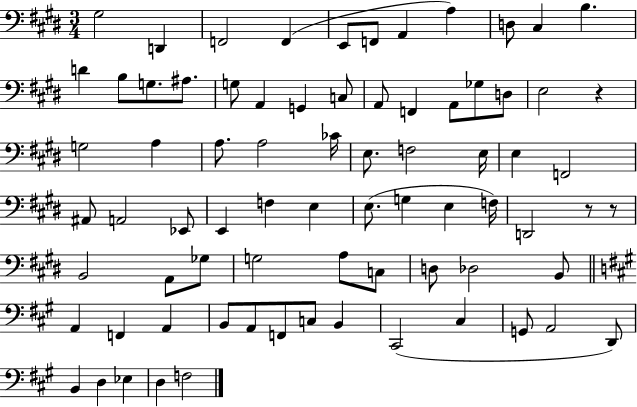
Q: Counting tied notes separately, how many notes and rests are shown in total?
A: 76